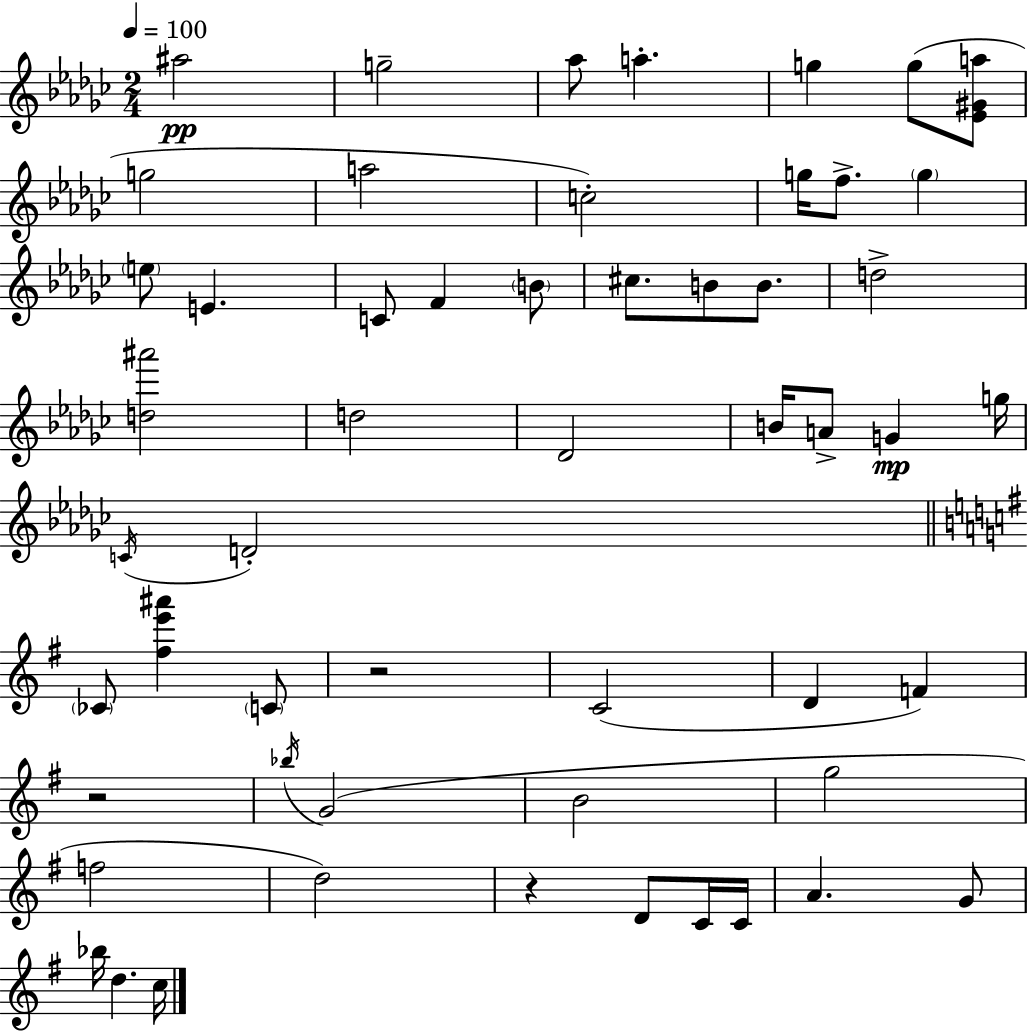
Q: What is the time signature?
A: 2/4